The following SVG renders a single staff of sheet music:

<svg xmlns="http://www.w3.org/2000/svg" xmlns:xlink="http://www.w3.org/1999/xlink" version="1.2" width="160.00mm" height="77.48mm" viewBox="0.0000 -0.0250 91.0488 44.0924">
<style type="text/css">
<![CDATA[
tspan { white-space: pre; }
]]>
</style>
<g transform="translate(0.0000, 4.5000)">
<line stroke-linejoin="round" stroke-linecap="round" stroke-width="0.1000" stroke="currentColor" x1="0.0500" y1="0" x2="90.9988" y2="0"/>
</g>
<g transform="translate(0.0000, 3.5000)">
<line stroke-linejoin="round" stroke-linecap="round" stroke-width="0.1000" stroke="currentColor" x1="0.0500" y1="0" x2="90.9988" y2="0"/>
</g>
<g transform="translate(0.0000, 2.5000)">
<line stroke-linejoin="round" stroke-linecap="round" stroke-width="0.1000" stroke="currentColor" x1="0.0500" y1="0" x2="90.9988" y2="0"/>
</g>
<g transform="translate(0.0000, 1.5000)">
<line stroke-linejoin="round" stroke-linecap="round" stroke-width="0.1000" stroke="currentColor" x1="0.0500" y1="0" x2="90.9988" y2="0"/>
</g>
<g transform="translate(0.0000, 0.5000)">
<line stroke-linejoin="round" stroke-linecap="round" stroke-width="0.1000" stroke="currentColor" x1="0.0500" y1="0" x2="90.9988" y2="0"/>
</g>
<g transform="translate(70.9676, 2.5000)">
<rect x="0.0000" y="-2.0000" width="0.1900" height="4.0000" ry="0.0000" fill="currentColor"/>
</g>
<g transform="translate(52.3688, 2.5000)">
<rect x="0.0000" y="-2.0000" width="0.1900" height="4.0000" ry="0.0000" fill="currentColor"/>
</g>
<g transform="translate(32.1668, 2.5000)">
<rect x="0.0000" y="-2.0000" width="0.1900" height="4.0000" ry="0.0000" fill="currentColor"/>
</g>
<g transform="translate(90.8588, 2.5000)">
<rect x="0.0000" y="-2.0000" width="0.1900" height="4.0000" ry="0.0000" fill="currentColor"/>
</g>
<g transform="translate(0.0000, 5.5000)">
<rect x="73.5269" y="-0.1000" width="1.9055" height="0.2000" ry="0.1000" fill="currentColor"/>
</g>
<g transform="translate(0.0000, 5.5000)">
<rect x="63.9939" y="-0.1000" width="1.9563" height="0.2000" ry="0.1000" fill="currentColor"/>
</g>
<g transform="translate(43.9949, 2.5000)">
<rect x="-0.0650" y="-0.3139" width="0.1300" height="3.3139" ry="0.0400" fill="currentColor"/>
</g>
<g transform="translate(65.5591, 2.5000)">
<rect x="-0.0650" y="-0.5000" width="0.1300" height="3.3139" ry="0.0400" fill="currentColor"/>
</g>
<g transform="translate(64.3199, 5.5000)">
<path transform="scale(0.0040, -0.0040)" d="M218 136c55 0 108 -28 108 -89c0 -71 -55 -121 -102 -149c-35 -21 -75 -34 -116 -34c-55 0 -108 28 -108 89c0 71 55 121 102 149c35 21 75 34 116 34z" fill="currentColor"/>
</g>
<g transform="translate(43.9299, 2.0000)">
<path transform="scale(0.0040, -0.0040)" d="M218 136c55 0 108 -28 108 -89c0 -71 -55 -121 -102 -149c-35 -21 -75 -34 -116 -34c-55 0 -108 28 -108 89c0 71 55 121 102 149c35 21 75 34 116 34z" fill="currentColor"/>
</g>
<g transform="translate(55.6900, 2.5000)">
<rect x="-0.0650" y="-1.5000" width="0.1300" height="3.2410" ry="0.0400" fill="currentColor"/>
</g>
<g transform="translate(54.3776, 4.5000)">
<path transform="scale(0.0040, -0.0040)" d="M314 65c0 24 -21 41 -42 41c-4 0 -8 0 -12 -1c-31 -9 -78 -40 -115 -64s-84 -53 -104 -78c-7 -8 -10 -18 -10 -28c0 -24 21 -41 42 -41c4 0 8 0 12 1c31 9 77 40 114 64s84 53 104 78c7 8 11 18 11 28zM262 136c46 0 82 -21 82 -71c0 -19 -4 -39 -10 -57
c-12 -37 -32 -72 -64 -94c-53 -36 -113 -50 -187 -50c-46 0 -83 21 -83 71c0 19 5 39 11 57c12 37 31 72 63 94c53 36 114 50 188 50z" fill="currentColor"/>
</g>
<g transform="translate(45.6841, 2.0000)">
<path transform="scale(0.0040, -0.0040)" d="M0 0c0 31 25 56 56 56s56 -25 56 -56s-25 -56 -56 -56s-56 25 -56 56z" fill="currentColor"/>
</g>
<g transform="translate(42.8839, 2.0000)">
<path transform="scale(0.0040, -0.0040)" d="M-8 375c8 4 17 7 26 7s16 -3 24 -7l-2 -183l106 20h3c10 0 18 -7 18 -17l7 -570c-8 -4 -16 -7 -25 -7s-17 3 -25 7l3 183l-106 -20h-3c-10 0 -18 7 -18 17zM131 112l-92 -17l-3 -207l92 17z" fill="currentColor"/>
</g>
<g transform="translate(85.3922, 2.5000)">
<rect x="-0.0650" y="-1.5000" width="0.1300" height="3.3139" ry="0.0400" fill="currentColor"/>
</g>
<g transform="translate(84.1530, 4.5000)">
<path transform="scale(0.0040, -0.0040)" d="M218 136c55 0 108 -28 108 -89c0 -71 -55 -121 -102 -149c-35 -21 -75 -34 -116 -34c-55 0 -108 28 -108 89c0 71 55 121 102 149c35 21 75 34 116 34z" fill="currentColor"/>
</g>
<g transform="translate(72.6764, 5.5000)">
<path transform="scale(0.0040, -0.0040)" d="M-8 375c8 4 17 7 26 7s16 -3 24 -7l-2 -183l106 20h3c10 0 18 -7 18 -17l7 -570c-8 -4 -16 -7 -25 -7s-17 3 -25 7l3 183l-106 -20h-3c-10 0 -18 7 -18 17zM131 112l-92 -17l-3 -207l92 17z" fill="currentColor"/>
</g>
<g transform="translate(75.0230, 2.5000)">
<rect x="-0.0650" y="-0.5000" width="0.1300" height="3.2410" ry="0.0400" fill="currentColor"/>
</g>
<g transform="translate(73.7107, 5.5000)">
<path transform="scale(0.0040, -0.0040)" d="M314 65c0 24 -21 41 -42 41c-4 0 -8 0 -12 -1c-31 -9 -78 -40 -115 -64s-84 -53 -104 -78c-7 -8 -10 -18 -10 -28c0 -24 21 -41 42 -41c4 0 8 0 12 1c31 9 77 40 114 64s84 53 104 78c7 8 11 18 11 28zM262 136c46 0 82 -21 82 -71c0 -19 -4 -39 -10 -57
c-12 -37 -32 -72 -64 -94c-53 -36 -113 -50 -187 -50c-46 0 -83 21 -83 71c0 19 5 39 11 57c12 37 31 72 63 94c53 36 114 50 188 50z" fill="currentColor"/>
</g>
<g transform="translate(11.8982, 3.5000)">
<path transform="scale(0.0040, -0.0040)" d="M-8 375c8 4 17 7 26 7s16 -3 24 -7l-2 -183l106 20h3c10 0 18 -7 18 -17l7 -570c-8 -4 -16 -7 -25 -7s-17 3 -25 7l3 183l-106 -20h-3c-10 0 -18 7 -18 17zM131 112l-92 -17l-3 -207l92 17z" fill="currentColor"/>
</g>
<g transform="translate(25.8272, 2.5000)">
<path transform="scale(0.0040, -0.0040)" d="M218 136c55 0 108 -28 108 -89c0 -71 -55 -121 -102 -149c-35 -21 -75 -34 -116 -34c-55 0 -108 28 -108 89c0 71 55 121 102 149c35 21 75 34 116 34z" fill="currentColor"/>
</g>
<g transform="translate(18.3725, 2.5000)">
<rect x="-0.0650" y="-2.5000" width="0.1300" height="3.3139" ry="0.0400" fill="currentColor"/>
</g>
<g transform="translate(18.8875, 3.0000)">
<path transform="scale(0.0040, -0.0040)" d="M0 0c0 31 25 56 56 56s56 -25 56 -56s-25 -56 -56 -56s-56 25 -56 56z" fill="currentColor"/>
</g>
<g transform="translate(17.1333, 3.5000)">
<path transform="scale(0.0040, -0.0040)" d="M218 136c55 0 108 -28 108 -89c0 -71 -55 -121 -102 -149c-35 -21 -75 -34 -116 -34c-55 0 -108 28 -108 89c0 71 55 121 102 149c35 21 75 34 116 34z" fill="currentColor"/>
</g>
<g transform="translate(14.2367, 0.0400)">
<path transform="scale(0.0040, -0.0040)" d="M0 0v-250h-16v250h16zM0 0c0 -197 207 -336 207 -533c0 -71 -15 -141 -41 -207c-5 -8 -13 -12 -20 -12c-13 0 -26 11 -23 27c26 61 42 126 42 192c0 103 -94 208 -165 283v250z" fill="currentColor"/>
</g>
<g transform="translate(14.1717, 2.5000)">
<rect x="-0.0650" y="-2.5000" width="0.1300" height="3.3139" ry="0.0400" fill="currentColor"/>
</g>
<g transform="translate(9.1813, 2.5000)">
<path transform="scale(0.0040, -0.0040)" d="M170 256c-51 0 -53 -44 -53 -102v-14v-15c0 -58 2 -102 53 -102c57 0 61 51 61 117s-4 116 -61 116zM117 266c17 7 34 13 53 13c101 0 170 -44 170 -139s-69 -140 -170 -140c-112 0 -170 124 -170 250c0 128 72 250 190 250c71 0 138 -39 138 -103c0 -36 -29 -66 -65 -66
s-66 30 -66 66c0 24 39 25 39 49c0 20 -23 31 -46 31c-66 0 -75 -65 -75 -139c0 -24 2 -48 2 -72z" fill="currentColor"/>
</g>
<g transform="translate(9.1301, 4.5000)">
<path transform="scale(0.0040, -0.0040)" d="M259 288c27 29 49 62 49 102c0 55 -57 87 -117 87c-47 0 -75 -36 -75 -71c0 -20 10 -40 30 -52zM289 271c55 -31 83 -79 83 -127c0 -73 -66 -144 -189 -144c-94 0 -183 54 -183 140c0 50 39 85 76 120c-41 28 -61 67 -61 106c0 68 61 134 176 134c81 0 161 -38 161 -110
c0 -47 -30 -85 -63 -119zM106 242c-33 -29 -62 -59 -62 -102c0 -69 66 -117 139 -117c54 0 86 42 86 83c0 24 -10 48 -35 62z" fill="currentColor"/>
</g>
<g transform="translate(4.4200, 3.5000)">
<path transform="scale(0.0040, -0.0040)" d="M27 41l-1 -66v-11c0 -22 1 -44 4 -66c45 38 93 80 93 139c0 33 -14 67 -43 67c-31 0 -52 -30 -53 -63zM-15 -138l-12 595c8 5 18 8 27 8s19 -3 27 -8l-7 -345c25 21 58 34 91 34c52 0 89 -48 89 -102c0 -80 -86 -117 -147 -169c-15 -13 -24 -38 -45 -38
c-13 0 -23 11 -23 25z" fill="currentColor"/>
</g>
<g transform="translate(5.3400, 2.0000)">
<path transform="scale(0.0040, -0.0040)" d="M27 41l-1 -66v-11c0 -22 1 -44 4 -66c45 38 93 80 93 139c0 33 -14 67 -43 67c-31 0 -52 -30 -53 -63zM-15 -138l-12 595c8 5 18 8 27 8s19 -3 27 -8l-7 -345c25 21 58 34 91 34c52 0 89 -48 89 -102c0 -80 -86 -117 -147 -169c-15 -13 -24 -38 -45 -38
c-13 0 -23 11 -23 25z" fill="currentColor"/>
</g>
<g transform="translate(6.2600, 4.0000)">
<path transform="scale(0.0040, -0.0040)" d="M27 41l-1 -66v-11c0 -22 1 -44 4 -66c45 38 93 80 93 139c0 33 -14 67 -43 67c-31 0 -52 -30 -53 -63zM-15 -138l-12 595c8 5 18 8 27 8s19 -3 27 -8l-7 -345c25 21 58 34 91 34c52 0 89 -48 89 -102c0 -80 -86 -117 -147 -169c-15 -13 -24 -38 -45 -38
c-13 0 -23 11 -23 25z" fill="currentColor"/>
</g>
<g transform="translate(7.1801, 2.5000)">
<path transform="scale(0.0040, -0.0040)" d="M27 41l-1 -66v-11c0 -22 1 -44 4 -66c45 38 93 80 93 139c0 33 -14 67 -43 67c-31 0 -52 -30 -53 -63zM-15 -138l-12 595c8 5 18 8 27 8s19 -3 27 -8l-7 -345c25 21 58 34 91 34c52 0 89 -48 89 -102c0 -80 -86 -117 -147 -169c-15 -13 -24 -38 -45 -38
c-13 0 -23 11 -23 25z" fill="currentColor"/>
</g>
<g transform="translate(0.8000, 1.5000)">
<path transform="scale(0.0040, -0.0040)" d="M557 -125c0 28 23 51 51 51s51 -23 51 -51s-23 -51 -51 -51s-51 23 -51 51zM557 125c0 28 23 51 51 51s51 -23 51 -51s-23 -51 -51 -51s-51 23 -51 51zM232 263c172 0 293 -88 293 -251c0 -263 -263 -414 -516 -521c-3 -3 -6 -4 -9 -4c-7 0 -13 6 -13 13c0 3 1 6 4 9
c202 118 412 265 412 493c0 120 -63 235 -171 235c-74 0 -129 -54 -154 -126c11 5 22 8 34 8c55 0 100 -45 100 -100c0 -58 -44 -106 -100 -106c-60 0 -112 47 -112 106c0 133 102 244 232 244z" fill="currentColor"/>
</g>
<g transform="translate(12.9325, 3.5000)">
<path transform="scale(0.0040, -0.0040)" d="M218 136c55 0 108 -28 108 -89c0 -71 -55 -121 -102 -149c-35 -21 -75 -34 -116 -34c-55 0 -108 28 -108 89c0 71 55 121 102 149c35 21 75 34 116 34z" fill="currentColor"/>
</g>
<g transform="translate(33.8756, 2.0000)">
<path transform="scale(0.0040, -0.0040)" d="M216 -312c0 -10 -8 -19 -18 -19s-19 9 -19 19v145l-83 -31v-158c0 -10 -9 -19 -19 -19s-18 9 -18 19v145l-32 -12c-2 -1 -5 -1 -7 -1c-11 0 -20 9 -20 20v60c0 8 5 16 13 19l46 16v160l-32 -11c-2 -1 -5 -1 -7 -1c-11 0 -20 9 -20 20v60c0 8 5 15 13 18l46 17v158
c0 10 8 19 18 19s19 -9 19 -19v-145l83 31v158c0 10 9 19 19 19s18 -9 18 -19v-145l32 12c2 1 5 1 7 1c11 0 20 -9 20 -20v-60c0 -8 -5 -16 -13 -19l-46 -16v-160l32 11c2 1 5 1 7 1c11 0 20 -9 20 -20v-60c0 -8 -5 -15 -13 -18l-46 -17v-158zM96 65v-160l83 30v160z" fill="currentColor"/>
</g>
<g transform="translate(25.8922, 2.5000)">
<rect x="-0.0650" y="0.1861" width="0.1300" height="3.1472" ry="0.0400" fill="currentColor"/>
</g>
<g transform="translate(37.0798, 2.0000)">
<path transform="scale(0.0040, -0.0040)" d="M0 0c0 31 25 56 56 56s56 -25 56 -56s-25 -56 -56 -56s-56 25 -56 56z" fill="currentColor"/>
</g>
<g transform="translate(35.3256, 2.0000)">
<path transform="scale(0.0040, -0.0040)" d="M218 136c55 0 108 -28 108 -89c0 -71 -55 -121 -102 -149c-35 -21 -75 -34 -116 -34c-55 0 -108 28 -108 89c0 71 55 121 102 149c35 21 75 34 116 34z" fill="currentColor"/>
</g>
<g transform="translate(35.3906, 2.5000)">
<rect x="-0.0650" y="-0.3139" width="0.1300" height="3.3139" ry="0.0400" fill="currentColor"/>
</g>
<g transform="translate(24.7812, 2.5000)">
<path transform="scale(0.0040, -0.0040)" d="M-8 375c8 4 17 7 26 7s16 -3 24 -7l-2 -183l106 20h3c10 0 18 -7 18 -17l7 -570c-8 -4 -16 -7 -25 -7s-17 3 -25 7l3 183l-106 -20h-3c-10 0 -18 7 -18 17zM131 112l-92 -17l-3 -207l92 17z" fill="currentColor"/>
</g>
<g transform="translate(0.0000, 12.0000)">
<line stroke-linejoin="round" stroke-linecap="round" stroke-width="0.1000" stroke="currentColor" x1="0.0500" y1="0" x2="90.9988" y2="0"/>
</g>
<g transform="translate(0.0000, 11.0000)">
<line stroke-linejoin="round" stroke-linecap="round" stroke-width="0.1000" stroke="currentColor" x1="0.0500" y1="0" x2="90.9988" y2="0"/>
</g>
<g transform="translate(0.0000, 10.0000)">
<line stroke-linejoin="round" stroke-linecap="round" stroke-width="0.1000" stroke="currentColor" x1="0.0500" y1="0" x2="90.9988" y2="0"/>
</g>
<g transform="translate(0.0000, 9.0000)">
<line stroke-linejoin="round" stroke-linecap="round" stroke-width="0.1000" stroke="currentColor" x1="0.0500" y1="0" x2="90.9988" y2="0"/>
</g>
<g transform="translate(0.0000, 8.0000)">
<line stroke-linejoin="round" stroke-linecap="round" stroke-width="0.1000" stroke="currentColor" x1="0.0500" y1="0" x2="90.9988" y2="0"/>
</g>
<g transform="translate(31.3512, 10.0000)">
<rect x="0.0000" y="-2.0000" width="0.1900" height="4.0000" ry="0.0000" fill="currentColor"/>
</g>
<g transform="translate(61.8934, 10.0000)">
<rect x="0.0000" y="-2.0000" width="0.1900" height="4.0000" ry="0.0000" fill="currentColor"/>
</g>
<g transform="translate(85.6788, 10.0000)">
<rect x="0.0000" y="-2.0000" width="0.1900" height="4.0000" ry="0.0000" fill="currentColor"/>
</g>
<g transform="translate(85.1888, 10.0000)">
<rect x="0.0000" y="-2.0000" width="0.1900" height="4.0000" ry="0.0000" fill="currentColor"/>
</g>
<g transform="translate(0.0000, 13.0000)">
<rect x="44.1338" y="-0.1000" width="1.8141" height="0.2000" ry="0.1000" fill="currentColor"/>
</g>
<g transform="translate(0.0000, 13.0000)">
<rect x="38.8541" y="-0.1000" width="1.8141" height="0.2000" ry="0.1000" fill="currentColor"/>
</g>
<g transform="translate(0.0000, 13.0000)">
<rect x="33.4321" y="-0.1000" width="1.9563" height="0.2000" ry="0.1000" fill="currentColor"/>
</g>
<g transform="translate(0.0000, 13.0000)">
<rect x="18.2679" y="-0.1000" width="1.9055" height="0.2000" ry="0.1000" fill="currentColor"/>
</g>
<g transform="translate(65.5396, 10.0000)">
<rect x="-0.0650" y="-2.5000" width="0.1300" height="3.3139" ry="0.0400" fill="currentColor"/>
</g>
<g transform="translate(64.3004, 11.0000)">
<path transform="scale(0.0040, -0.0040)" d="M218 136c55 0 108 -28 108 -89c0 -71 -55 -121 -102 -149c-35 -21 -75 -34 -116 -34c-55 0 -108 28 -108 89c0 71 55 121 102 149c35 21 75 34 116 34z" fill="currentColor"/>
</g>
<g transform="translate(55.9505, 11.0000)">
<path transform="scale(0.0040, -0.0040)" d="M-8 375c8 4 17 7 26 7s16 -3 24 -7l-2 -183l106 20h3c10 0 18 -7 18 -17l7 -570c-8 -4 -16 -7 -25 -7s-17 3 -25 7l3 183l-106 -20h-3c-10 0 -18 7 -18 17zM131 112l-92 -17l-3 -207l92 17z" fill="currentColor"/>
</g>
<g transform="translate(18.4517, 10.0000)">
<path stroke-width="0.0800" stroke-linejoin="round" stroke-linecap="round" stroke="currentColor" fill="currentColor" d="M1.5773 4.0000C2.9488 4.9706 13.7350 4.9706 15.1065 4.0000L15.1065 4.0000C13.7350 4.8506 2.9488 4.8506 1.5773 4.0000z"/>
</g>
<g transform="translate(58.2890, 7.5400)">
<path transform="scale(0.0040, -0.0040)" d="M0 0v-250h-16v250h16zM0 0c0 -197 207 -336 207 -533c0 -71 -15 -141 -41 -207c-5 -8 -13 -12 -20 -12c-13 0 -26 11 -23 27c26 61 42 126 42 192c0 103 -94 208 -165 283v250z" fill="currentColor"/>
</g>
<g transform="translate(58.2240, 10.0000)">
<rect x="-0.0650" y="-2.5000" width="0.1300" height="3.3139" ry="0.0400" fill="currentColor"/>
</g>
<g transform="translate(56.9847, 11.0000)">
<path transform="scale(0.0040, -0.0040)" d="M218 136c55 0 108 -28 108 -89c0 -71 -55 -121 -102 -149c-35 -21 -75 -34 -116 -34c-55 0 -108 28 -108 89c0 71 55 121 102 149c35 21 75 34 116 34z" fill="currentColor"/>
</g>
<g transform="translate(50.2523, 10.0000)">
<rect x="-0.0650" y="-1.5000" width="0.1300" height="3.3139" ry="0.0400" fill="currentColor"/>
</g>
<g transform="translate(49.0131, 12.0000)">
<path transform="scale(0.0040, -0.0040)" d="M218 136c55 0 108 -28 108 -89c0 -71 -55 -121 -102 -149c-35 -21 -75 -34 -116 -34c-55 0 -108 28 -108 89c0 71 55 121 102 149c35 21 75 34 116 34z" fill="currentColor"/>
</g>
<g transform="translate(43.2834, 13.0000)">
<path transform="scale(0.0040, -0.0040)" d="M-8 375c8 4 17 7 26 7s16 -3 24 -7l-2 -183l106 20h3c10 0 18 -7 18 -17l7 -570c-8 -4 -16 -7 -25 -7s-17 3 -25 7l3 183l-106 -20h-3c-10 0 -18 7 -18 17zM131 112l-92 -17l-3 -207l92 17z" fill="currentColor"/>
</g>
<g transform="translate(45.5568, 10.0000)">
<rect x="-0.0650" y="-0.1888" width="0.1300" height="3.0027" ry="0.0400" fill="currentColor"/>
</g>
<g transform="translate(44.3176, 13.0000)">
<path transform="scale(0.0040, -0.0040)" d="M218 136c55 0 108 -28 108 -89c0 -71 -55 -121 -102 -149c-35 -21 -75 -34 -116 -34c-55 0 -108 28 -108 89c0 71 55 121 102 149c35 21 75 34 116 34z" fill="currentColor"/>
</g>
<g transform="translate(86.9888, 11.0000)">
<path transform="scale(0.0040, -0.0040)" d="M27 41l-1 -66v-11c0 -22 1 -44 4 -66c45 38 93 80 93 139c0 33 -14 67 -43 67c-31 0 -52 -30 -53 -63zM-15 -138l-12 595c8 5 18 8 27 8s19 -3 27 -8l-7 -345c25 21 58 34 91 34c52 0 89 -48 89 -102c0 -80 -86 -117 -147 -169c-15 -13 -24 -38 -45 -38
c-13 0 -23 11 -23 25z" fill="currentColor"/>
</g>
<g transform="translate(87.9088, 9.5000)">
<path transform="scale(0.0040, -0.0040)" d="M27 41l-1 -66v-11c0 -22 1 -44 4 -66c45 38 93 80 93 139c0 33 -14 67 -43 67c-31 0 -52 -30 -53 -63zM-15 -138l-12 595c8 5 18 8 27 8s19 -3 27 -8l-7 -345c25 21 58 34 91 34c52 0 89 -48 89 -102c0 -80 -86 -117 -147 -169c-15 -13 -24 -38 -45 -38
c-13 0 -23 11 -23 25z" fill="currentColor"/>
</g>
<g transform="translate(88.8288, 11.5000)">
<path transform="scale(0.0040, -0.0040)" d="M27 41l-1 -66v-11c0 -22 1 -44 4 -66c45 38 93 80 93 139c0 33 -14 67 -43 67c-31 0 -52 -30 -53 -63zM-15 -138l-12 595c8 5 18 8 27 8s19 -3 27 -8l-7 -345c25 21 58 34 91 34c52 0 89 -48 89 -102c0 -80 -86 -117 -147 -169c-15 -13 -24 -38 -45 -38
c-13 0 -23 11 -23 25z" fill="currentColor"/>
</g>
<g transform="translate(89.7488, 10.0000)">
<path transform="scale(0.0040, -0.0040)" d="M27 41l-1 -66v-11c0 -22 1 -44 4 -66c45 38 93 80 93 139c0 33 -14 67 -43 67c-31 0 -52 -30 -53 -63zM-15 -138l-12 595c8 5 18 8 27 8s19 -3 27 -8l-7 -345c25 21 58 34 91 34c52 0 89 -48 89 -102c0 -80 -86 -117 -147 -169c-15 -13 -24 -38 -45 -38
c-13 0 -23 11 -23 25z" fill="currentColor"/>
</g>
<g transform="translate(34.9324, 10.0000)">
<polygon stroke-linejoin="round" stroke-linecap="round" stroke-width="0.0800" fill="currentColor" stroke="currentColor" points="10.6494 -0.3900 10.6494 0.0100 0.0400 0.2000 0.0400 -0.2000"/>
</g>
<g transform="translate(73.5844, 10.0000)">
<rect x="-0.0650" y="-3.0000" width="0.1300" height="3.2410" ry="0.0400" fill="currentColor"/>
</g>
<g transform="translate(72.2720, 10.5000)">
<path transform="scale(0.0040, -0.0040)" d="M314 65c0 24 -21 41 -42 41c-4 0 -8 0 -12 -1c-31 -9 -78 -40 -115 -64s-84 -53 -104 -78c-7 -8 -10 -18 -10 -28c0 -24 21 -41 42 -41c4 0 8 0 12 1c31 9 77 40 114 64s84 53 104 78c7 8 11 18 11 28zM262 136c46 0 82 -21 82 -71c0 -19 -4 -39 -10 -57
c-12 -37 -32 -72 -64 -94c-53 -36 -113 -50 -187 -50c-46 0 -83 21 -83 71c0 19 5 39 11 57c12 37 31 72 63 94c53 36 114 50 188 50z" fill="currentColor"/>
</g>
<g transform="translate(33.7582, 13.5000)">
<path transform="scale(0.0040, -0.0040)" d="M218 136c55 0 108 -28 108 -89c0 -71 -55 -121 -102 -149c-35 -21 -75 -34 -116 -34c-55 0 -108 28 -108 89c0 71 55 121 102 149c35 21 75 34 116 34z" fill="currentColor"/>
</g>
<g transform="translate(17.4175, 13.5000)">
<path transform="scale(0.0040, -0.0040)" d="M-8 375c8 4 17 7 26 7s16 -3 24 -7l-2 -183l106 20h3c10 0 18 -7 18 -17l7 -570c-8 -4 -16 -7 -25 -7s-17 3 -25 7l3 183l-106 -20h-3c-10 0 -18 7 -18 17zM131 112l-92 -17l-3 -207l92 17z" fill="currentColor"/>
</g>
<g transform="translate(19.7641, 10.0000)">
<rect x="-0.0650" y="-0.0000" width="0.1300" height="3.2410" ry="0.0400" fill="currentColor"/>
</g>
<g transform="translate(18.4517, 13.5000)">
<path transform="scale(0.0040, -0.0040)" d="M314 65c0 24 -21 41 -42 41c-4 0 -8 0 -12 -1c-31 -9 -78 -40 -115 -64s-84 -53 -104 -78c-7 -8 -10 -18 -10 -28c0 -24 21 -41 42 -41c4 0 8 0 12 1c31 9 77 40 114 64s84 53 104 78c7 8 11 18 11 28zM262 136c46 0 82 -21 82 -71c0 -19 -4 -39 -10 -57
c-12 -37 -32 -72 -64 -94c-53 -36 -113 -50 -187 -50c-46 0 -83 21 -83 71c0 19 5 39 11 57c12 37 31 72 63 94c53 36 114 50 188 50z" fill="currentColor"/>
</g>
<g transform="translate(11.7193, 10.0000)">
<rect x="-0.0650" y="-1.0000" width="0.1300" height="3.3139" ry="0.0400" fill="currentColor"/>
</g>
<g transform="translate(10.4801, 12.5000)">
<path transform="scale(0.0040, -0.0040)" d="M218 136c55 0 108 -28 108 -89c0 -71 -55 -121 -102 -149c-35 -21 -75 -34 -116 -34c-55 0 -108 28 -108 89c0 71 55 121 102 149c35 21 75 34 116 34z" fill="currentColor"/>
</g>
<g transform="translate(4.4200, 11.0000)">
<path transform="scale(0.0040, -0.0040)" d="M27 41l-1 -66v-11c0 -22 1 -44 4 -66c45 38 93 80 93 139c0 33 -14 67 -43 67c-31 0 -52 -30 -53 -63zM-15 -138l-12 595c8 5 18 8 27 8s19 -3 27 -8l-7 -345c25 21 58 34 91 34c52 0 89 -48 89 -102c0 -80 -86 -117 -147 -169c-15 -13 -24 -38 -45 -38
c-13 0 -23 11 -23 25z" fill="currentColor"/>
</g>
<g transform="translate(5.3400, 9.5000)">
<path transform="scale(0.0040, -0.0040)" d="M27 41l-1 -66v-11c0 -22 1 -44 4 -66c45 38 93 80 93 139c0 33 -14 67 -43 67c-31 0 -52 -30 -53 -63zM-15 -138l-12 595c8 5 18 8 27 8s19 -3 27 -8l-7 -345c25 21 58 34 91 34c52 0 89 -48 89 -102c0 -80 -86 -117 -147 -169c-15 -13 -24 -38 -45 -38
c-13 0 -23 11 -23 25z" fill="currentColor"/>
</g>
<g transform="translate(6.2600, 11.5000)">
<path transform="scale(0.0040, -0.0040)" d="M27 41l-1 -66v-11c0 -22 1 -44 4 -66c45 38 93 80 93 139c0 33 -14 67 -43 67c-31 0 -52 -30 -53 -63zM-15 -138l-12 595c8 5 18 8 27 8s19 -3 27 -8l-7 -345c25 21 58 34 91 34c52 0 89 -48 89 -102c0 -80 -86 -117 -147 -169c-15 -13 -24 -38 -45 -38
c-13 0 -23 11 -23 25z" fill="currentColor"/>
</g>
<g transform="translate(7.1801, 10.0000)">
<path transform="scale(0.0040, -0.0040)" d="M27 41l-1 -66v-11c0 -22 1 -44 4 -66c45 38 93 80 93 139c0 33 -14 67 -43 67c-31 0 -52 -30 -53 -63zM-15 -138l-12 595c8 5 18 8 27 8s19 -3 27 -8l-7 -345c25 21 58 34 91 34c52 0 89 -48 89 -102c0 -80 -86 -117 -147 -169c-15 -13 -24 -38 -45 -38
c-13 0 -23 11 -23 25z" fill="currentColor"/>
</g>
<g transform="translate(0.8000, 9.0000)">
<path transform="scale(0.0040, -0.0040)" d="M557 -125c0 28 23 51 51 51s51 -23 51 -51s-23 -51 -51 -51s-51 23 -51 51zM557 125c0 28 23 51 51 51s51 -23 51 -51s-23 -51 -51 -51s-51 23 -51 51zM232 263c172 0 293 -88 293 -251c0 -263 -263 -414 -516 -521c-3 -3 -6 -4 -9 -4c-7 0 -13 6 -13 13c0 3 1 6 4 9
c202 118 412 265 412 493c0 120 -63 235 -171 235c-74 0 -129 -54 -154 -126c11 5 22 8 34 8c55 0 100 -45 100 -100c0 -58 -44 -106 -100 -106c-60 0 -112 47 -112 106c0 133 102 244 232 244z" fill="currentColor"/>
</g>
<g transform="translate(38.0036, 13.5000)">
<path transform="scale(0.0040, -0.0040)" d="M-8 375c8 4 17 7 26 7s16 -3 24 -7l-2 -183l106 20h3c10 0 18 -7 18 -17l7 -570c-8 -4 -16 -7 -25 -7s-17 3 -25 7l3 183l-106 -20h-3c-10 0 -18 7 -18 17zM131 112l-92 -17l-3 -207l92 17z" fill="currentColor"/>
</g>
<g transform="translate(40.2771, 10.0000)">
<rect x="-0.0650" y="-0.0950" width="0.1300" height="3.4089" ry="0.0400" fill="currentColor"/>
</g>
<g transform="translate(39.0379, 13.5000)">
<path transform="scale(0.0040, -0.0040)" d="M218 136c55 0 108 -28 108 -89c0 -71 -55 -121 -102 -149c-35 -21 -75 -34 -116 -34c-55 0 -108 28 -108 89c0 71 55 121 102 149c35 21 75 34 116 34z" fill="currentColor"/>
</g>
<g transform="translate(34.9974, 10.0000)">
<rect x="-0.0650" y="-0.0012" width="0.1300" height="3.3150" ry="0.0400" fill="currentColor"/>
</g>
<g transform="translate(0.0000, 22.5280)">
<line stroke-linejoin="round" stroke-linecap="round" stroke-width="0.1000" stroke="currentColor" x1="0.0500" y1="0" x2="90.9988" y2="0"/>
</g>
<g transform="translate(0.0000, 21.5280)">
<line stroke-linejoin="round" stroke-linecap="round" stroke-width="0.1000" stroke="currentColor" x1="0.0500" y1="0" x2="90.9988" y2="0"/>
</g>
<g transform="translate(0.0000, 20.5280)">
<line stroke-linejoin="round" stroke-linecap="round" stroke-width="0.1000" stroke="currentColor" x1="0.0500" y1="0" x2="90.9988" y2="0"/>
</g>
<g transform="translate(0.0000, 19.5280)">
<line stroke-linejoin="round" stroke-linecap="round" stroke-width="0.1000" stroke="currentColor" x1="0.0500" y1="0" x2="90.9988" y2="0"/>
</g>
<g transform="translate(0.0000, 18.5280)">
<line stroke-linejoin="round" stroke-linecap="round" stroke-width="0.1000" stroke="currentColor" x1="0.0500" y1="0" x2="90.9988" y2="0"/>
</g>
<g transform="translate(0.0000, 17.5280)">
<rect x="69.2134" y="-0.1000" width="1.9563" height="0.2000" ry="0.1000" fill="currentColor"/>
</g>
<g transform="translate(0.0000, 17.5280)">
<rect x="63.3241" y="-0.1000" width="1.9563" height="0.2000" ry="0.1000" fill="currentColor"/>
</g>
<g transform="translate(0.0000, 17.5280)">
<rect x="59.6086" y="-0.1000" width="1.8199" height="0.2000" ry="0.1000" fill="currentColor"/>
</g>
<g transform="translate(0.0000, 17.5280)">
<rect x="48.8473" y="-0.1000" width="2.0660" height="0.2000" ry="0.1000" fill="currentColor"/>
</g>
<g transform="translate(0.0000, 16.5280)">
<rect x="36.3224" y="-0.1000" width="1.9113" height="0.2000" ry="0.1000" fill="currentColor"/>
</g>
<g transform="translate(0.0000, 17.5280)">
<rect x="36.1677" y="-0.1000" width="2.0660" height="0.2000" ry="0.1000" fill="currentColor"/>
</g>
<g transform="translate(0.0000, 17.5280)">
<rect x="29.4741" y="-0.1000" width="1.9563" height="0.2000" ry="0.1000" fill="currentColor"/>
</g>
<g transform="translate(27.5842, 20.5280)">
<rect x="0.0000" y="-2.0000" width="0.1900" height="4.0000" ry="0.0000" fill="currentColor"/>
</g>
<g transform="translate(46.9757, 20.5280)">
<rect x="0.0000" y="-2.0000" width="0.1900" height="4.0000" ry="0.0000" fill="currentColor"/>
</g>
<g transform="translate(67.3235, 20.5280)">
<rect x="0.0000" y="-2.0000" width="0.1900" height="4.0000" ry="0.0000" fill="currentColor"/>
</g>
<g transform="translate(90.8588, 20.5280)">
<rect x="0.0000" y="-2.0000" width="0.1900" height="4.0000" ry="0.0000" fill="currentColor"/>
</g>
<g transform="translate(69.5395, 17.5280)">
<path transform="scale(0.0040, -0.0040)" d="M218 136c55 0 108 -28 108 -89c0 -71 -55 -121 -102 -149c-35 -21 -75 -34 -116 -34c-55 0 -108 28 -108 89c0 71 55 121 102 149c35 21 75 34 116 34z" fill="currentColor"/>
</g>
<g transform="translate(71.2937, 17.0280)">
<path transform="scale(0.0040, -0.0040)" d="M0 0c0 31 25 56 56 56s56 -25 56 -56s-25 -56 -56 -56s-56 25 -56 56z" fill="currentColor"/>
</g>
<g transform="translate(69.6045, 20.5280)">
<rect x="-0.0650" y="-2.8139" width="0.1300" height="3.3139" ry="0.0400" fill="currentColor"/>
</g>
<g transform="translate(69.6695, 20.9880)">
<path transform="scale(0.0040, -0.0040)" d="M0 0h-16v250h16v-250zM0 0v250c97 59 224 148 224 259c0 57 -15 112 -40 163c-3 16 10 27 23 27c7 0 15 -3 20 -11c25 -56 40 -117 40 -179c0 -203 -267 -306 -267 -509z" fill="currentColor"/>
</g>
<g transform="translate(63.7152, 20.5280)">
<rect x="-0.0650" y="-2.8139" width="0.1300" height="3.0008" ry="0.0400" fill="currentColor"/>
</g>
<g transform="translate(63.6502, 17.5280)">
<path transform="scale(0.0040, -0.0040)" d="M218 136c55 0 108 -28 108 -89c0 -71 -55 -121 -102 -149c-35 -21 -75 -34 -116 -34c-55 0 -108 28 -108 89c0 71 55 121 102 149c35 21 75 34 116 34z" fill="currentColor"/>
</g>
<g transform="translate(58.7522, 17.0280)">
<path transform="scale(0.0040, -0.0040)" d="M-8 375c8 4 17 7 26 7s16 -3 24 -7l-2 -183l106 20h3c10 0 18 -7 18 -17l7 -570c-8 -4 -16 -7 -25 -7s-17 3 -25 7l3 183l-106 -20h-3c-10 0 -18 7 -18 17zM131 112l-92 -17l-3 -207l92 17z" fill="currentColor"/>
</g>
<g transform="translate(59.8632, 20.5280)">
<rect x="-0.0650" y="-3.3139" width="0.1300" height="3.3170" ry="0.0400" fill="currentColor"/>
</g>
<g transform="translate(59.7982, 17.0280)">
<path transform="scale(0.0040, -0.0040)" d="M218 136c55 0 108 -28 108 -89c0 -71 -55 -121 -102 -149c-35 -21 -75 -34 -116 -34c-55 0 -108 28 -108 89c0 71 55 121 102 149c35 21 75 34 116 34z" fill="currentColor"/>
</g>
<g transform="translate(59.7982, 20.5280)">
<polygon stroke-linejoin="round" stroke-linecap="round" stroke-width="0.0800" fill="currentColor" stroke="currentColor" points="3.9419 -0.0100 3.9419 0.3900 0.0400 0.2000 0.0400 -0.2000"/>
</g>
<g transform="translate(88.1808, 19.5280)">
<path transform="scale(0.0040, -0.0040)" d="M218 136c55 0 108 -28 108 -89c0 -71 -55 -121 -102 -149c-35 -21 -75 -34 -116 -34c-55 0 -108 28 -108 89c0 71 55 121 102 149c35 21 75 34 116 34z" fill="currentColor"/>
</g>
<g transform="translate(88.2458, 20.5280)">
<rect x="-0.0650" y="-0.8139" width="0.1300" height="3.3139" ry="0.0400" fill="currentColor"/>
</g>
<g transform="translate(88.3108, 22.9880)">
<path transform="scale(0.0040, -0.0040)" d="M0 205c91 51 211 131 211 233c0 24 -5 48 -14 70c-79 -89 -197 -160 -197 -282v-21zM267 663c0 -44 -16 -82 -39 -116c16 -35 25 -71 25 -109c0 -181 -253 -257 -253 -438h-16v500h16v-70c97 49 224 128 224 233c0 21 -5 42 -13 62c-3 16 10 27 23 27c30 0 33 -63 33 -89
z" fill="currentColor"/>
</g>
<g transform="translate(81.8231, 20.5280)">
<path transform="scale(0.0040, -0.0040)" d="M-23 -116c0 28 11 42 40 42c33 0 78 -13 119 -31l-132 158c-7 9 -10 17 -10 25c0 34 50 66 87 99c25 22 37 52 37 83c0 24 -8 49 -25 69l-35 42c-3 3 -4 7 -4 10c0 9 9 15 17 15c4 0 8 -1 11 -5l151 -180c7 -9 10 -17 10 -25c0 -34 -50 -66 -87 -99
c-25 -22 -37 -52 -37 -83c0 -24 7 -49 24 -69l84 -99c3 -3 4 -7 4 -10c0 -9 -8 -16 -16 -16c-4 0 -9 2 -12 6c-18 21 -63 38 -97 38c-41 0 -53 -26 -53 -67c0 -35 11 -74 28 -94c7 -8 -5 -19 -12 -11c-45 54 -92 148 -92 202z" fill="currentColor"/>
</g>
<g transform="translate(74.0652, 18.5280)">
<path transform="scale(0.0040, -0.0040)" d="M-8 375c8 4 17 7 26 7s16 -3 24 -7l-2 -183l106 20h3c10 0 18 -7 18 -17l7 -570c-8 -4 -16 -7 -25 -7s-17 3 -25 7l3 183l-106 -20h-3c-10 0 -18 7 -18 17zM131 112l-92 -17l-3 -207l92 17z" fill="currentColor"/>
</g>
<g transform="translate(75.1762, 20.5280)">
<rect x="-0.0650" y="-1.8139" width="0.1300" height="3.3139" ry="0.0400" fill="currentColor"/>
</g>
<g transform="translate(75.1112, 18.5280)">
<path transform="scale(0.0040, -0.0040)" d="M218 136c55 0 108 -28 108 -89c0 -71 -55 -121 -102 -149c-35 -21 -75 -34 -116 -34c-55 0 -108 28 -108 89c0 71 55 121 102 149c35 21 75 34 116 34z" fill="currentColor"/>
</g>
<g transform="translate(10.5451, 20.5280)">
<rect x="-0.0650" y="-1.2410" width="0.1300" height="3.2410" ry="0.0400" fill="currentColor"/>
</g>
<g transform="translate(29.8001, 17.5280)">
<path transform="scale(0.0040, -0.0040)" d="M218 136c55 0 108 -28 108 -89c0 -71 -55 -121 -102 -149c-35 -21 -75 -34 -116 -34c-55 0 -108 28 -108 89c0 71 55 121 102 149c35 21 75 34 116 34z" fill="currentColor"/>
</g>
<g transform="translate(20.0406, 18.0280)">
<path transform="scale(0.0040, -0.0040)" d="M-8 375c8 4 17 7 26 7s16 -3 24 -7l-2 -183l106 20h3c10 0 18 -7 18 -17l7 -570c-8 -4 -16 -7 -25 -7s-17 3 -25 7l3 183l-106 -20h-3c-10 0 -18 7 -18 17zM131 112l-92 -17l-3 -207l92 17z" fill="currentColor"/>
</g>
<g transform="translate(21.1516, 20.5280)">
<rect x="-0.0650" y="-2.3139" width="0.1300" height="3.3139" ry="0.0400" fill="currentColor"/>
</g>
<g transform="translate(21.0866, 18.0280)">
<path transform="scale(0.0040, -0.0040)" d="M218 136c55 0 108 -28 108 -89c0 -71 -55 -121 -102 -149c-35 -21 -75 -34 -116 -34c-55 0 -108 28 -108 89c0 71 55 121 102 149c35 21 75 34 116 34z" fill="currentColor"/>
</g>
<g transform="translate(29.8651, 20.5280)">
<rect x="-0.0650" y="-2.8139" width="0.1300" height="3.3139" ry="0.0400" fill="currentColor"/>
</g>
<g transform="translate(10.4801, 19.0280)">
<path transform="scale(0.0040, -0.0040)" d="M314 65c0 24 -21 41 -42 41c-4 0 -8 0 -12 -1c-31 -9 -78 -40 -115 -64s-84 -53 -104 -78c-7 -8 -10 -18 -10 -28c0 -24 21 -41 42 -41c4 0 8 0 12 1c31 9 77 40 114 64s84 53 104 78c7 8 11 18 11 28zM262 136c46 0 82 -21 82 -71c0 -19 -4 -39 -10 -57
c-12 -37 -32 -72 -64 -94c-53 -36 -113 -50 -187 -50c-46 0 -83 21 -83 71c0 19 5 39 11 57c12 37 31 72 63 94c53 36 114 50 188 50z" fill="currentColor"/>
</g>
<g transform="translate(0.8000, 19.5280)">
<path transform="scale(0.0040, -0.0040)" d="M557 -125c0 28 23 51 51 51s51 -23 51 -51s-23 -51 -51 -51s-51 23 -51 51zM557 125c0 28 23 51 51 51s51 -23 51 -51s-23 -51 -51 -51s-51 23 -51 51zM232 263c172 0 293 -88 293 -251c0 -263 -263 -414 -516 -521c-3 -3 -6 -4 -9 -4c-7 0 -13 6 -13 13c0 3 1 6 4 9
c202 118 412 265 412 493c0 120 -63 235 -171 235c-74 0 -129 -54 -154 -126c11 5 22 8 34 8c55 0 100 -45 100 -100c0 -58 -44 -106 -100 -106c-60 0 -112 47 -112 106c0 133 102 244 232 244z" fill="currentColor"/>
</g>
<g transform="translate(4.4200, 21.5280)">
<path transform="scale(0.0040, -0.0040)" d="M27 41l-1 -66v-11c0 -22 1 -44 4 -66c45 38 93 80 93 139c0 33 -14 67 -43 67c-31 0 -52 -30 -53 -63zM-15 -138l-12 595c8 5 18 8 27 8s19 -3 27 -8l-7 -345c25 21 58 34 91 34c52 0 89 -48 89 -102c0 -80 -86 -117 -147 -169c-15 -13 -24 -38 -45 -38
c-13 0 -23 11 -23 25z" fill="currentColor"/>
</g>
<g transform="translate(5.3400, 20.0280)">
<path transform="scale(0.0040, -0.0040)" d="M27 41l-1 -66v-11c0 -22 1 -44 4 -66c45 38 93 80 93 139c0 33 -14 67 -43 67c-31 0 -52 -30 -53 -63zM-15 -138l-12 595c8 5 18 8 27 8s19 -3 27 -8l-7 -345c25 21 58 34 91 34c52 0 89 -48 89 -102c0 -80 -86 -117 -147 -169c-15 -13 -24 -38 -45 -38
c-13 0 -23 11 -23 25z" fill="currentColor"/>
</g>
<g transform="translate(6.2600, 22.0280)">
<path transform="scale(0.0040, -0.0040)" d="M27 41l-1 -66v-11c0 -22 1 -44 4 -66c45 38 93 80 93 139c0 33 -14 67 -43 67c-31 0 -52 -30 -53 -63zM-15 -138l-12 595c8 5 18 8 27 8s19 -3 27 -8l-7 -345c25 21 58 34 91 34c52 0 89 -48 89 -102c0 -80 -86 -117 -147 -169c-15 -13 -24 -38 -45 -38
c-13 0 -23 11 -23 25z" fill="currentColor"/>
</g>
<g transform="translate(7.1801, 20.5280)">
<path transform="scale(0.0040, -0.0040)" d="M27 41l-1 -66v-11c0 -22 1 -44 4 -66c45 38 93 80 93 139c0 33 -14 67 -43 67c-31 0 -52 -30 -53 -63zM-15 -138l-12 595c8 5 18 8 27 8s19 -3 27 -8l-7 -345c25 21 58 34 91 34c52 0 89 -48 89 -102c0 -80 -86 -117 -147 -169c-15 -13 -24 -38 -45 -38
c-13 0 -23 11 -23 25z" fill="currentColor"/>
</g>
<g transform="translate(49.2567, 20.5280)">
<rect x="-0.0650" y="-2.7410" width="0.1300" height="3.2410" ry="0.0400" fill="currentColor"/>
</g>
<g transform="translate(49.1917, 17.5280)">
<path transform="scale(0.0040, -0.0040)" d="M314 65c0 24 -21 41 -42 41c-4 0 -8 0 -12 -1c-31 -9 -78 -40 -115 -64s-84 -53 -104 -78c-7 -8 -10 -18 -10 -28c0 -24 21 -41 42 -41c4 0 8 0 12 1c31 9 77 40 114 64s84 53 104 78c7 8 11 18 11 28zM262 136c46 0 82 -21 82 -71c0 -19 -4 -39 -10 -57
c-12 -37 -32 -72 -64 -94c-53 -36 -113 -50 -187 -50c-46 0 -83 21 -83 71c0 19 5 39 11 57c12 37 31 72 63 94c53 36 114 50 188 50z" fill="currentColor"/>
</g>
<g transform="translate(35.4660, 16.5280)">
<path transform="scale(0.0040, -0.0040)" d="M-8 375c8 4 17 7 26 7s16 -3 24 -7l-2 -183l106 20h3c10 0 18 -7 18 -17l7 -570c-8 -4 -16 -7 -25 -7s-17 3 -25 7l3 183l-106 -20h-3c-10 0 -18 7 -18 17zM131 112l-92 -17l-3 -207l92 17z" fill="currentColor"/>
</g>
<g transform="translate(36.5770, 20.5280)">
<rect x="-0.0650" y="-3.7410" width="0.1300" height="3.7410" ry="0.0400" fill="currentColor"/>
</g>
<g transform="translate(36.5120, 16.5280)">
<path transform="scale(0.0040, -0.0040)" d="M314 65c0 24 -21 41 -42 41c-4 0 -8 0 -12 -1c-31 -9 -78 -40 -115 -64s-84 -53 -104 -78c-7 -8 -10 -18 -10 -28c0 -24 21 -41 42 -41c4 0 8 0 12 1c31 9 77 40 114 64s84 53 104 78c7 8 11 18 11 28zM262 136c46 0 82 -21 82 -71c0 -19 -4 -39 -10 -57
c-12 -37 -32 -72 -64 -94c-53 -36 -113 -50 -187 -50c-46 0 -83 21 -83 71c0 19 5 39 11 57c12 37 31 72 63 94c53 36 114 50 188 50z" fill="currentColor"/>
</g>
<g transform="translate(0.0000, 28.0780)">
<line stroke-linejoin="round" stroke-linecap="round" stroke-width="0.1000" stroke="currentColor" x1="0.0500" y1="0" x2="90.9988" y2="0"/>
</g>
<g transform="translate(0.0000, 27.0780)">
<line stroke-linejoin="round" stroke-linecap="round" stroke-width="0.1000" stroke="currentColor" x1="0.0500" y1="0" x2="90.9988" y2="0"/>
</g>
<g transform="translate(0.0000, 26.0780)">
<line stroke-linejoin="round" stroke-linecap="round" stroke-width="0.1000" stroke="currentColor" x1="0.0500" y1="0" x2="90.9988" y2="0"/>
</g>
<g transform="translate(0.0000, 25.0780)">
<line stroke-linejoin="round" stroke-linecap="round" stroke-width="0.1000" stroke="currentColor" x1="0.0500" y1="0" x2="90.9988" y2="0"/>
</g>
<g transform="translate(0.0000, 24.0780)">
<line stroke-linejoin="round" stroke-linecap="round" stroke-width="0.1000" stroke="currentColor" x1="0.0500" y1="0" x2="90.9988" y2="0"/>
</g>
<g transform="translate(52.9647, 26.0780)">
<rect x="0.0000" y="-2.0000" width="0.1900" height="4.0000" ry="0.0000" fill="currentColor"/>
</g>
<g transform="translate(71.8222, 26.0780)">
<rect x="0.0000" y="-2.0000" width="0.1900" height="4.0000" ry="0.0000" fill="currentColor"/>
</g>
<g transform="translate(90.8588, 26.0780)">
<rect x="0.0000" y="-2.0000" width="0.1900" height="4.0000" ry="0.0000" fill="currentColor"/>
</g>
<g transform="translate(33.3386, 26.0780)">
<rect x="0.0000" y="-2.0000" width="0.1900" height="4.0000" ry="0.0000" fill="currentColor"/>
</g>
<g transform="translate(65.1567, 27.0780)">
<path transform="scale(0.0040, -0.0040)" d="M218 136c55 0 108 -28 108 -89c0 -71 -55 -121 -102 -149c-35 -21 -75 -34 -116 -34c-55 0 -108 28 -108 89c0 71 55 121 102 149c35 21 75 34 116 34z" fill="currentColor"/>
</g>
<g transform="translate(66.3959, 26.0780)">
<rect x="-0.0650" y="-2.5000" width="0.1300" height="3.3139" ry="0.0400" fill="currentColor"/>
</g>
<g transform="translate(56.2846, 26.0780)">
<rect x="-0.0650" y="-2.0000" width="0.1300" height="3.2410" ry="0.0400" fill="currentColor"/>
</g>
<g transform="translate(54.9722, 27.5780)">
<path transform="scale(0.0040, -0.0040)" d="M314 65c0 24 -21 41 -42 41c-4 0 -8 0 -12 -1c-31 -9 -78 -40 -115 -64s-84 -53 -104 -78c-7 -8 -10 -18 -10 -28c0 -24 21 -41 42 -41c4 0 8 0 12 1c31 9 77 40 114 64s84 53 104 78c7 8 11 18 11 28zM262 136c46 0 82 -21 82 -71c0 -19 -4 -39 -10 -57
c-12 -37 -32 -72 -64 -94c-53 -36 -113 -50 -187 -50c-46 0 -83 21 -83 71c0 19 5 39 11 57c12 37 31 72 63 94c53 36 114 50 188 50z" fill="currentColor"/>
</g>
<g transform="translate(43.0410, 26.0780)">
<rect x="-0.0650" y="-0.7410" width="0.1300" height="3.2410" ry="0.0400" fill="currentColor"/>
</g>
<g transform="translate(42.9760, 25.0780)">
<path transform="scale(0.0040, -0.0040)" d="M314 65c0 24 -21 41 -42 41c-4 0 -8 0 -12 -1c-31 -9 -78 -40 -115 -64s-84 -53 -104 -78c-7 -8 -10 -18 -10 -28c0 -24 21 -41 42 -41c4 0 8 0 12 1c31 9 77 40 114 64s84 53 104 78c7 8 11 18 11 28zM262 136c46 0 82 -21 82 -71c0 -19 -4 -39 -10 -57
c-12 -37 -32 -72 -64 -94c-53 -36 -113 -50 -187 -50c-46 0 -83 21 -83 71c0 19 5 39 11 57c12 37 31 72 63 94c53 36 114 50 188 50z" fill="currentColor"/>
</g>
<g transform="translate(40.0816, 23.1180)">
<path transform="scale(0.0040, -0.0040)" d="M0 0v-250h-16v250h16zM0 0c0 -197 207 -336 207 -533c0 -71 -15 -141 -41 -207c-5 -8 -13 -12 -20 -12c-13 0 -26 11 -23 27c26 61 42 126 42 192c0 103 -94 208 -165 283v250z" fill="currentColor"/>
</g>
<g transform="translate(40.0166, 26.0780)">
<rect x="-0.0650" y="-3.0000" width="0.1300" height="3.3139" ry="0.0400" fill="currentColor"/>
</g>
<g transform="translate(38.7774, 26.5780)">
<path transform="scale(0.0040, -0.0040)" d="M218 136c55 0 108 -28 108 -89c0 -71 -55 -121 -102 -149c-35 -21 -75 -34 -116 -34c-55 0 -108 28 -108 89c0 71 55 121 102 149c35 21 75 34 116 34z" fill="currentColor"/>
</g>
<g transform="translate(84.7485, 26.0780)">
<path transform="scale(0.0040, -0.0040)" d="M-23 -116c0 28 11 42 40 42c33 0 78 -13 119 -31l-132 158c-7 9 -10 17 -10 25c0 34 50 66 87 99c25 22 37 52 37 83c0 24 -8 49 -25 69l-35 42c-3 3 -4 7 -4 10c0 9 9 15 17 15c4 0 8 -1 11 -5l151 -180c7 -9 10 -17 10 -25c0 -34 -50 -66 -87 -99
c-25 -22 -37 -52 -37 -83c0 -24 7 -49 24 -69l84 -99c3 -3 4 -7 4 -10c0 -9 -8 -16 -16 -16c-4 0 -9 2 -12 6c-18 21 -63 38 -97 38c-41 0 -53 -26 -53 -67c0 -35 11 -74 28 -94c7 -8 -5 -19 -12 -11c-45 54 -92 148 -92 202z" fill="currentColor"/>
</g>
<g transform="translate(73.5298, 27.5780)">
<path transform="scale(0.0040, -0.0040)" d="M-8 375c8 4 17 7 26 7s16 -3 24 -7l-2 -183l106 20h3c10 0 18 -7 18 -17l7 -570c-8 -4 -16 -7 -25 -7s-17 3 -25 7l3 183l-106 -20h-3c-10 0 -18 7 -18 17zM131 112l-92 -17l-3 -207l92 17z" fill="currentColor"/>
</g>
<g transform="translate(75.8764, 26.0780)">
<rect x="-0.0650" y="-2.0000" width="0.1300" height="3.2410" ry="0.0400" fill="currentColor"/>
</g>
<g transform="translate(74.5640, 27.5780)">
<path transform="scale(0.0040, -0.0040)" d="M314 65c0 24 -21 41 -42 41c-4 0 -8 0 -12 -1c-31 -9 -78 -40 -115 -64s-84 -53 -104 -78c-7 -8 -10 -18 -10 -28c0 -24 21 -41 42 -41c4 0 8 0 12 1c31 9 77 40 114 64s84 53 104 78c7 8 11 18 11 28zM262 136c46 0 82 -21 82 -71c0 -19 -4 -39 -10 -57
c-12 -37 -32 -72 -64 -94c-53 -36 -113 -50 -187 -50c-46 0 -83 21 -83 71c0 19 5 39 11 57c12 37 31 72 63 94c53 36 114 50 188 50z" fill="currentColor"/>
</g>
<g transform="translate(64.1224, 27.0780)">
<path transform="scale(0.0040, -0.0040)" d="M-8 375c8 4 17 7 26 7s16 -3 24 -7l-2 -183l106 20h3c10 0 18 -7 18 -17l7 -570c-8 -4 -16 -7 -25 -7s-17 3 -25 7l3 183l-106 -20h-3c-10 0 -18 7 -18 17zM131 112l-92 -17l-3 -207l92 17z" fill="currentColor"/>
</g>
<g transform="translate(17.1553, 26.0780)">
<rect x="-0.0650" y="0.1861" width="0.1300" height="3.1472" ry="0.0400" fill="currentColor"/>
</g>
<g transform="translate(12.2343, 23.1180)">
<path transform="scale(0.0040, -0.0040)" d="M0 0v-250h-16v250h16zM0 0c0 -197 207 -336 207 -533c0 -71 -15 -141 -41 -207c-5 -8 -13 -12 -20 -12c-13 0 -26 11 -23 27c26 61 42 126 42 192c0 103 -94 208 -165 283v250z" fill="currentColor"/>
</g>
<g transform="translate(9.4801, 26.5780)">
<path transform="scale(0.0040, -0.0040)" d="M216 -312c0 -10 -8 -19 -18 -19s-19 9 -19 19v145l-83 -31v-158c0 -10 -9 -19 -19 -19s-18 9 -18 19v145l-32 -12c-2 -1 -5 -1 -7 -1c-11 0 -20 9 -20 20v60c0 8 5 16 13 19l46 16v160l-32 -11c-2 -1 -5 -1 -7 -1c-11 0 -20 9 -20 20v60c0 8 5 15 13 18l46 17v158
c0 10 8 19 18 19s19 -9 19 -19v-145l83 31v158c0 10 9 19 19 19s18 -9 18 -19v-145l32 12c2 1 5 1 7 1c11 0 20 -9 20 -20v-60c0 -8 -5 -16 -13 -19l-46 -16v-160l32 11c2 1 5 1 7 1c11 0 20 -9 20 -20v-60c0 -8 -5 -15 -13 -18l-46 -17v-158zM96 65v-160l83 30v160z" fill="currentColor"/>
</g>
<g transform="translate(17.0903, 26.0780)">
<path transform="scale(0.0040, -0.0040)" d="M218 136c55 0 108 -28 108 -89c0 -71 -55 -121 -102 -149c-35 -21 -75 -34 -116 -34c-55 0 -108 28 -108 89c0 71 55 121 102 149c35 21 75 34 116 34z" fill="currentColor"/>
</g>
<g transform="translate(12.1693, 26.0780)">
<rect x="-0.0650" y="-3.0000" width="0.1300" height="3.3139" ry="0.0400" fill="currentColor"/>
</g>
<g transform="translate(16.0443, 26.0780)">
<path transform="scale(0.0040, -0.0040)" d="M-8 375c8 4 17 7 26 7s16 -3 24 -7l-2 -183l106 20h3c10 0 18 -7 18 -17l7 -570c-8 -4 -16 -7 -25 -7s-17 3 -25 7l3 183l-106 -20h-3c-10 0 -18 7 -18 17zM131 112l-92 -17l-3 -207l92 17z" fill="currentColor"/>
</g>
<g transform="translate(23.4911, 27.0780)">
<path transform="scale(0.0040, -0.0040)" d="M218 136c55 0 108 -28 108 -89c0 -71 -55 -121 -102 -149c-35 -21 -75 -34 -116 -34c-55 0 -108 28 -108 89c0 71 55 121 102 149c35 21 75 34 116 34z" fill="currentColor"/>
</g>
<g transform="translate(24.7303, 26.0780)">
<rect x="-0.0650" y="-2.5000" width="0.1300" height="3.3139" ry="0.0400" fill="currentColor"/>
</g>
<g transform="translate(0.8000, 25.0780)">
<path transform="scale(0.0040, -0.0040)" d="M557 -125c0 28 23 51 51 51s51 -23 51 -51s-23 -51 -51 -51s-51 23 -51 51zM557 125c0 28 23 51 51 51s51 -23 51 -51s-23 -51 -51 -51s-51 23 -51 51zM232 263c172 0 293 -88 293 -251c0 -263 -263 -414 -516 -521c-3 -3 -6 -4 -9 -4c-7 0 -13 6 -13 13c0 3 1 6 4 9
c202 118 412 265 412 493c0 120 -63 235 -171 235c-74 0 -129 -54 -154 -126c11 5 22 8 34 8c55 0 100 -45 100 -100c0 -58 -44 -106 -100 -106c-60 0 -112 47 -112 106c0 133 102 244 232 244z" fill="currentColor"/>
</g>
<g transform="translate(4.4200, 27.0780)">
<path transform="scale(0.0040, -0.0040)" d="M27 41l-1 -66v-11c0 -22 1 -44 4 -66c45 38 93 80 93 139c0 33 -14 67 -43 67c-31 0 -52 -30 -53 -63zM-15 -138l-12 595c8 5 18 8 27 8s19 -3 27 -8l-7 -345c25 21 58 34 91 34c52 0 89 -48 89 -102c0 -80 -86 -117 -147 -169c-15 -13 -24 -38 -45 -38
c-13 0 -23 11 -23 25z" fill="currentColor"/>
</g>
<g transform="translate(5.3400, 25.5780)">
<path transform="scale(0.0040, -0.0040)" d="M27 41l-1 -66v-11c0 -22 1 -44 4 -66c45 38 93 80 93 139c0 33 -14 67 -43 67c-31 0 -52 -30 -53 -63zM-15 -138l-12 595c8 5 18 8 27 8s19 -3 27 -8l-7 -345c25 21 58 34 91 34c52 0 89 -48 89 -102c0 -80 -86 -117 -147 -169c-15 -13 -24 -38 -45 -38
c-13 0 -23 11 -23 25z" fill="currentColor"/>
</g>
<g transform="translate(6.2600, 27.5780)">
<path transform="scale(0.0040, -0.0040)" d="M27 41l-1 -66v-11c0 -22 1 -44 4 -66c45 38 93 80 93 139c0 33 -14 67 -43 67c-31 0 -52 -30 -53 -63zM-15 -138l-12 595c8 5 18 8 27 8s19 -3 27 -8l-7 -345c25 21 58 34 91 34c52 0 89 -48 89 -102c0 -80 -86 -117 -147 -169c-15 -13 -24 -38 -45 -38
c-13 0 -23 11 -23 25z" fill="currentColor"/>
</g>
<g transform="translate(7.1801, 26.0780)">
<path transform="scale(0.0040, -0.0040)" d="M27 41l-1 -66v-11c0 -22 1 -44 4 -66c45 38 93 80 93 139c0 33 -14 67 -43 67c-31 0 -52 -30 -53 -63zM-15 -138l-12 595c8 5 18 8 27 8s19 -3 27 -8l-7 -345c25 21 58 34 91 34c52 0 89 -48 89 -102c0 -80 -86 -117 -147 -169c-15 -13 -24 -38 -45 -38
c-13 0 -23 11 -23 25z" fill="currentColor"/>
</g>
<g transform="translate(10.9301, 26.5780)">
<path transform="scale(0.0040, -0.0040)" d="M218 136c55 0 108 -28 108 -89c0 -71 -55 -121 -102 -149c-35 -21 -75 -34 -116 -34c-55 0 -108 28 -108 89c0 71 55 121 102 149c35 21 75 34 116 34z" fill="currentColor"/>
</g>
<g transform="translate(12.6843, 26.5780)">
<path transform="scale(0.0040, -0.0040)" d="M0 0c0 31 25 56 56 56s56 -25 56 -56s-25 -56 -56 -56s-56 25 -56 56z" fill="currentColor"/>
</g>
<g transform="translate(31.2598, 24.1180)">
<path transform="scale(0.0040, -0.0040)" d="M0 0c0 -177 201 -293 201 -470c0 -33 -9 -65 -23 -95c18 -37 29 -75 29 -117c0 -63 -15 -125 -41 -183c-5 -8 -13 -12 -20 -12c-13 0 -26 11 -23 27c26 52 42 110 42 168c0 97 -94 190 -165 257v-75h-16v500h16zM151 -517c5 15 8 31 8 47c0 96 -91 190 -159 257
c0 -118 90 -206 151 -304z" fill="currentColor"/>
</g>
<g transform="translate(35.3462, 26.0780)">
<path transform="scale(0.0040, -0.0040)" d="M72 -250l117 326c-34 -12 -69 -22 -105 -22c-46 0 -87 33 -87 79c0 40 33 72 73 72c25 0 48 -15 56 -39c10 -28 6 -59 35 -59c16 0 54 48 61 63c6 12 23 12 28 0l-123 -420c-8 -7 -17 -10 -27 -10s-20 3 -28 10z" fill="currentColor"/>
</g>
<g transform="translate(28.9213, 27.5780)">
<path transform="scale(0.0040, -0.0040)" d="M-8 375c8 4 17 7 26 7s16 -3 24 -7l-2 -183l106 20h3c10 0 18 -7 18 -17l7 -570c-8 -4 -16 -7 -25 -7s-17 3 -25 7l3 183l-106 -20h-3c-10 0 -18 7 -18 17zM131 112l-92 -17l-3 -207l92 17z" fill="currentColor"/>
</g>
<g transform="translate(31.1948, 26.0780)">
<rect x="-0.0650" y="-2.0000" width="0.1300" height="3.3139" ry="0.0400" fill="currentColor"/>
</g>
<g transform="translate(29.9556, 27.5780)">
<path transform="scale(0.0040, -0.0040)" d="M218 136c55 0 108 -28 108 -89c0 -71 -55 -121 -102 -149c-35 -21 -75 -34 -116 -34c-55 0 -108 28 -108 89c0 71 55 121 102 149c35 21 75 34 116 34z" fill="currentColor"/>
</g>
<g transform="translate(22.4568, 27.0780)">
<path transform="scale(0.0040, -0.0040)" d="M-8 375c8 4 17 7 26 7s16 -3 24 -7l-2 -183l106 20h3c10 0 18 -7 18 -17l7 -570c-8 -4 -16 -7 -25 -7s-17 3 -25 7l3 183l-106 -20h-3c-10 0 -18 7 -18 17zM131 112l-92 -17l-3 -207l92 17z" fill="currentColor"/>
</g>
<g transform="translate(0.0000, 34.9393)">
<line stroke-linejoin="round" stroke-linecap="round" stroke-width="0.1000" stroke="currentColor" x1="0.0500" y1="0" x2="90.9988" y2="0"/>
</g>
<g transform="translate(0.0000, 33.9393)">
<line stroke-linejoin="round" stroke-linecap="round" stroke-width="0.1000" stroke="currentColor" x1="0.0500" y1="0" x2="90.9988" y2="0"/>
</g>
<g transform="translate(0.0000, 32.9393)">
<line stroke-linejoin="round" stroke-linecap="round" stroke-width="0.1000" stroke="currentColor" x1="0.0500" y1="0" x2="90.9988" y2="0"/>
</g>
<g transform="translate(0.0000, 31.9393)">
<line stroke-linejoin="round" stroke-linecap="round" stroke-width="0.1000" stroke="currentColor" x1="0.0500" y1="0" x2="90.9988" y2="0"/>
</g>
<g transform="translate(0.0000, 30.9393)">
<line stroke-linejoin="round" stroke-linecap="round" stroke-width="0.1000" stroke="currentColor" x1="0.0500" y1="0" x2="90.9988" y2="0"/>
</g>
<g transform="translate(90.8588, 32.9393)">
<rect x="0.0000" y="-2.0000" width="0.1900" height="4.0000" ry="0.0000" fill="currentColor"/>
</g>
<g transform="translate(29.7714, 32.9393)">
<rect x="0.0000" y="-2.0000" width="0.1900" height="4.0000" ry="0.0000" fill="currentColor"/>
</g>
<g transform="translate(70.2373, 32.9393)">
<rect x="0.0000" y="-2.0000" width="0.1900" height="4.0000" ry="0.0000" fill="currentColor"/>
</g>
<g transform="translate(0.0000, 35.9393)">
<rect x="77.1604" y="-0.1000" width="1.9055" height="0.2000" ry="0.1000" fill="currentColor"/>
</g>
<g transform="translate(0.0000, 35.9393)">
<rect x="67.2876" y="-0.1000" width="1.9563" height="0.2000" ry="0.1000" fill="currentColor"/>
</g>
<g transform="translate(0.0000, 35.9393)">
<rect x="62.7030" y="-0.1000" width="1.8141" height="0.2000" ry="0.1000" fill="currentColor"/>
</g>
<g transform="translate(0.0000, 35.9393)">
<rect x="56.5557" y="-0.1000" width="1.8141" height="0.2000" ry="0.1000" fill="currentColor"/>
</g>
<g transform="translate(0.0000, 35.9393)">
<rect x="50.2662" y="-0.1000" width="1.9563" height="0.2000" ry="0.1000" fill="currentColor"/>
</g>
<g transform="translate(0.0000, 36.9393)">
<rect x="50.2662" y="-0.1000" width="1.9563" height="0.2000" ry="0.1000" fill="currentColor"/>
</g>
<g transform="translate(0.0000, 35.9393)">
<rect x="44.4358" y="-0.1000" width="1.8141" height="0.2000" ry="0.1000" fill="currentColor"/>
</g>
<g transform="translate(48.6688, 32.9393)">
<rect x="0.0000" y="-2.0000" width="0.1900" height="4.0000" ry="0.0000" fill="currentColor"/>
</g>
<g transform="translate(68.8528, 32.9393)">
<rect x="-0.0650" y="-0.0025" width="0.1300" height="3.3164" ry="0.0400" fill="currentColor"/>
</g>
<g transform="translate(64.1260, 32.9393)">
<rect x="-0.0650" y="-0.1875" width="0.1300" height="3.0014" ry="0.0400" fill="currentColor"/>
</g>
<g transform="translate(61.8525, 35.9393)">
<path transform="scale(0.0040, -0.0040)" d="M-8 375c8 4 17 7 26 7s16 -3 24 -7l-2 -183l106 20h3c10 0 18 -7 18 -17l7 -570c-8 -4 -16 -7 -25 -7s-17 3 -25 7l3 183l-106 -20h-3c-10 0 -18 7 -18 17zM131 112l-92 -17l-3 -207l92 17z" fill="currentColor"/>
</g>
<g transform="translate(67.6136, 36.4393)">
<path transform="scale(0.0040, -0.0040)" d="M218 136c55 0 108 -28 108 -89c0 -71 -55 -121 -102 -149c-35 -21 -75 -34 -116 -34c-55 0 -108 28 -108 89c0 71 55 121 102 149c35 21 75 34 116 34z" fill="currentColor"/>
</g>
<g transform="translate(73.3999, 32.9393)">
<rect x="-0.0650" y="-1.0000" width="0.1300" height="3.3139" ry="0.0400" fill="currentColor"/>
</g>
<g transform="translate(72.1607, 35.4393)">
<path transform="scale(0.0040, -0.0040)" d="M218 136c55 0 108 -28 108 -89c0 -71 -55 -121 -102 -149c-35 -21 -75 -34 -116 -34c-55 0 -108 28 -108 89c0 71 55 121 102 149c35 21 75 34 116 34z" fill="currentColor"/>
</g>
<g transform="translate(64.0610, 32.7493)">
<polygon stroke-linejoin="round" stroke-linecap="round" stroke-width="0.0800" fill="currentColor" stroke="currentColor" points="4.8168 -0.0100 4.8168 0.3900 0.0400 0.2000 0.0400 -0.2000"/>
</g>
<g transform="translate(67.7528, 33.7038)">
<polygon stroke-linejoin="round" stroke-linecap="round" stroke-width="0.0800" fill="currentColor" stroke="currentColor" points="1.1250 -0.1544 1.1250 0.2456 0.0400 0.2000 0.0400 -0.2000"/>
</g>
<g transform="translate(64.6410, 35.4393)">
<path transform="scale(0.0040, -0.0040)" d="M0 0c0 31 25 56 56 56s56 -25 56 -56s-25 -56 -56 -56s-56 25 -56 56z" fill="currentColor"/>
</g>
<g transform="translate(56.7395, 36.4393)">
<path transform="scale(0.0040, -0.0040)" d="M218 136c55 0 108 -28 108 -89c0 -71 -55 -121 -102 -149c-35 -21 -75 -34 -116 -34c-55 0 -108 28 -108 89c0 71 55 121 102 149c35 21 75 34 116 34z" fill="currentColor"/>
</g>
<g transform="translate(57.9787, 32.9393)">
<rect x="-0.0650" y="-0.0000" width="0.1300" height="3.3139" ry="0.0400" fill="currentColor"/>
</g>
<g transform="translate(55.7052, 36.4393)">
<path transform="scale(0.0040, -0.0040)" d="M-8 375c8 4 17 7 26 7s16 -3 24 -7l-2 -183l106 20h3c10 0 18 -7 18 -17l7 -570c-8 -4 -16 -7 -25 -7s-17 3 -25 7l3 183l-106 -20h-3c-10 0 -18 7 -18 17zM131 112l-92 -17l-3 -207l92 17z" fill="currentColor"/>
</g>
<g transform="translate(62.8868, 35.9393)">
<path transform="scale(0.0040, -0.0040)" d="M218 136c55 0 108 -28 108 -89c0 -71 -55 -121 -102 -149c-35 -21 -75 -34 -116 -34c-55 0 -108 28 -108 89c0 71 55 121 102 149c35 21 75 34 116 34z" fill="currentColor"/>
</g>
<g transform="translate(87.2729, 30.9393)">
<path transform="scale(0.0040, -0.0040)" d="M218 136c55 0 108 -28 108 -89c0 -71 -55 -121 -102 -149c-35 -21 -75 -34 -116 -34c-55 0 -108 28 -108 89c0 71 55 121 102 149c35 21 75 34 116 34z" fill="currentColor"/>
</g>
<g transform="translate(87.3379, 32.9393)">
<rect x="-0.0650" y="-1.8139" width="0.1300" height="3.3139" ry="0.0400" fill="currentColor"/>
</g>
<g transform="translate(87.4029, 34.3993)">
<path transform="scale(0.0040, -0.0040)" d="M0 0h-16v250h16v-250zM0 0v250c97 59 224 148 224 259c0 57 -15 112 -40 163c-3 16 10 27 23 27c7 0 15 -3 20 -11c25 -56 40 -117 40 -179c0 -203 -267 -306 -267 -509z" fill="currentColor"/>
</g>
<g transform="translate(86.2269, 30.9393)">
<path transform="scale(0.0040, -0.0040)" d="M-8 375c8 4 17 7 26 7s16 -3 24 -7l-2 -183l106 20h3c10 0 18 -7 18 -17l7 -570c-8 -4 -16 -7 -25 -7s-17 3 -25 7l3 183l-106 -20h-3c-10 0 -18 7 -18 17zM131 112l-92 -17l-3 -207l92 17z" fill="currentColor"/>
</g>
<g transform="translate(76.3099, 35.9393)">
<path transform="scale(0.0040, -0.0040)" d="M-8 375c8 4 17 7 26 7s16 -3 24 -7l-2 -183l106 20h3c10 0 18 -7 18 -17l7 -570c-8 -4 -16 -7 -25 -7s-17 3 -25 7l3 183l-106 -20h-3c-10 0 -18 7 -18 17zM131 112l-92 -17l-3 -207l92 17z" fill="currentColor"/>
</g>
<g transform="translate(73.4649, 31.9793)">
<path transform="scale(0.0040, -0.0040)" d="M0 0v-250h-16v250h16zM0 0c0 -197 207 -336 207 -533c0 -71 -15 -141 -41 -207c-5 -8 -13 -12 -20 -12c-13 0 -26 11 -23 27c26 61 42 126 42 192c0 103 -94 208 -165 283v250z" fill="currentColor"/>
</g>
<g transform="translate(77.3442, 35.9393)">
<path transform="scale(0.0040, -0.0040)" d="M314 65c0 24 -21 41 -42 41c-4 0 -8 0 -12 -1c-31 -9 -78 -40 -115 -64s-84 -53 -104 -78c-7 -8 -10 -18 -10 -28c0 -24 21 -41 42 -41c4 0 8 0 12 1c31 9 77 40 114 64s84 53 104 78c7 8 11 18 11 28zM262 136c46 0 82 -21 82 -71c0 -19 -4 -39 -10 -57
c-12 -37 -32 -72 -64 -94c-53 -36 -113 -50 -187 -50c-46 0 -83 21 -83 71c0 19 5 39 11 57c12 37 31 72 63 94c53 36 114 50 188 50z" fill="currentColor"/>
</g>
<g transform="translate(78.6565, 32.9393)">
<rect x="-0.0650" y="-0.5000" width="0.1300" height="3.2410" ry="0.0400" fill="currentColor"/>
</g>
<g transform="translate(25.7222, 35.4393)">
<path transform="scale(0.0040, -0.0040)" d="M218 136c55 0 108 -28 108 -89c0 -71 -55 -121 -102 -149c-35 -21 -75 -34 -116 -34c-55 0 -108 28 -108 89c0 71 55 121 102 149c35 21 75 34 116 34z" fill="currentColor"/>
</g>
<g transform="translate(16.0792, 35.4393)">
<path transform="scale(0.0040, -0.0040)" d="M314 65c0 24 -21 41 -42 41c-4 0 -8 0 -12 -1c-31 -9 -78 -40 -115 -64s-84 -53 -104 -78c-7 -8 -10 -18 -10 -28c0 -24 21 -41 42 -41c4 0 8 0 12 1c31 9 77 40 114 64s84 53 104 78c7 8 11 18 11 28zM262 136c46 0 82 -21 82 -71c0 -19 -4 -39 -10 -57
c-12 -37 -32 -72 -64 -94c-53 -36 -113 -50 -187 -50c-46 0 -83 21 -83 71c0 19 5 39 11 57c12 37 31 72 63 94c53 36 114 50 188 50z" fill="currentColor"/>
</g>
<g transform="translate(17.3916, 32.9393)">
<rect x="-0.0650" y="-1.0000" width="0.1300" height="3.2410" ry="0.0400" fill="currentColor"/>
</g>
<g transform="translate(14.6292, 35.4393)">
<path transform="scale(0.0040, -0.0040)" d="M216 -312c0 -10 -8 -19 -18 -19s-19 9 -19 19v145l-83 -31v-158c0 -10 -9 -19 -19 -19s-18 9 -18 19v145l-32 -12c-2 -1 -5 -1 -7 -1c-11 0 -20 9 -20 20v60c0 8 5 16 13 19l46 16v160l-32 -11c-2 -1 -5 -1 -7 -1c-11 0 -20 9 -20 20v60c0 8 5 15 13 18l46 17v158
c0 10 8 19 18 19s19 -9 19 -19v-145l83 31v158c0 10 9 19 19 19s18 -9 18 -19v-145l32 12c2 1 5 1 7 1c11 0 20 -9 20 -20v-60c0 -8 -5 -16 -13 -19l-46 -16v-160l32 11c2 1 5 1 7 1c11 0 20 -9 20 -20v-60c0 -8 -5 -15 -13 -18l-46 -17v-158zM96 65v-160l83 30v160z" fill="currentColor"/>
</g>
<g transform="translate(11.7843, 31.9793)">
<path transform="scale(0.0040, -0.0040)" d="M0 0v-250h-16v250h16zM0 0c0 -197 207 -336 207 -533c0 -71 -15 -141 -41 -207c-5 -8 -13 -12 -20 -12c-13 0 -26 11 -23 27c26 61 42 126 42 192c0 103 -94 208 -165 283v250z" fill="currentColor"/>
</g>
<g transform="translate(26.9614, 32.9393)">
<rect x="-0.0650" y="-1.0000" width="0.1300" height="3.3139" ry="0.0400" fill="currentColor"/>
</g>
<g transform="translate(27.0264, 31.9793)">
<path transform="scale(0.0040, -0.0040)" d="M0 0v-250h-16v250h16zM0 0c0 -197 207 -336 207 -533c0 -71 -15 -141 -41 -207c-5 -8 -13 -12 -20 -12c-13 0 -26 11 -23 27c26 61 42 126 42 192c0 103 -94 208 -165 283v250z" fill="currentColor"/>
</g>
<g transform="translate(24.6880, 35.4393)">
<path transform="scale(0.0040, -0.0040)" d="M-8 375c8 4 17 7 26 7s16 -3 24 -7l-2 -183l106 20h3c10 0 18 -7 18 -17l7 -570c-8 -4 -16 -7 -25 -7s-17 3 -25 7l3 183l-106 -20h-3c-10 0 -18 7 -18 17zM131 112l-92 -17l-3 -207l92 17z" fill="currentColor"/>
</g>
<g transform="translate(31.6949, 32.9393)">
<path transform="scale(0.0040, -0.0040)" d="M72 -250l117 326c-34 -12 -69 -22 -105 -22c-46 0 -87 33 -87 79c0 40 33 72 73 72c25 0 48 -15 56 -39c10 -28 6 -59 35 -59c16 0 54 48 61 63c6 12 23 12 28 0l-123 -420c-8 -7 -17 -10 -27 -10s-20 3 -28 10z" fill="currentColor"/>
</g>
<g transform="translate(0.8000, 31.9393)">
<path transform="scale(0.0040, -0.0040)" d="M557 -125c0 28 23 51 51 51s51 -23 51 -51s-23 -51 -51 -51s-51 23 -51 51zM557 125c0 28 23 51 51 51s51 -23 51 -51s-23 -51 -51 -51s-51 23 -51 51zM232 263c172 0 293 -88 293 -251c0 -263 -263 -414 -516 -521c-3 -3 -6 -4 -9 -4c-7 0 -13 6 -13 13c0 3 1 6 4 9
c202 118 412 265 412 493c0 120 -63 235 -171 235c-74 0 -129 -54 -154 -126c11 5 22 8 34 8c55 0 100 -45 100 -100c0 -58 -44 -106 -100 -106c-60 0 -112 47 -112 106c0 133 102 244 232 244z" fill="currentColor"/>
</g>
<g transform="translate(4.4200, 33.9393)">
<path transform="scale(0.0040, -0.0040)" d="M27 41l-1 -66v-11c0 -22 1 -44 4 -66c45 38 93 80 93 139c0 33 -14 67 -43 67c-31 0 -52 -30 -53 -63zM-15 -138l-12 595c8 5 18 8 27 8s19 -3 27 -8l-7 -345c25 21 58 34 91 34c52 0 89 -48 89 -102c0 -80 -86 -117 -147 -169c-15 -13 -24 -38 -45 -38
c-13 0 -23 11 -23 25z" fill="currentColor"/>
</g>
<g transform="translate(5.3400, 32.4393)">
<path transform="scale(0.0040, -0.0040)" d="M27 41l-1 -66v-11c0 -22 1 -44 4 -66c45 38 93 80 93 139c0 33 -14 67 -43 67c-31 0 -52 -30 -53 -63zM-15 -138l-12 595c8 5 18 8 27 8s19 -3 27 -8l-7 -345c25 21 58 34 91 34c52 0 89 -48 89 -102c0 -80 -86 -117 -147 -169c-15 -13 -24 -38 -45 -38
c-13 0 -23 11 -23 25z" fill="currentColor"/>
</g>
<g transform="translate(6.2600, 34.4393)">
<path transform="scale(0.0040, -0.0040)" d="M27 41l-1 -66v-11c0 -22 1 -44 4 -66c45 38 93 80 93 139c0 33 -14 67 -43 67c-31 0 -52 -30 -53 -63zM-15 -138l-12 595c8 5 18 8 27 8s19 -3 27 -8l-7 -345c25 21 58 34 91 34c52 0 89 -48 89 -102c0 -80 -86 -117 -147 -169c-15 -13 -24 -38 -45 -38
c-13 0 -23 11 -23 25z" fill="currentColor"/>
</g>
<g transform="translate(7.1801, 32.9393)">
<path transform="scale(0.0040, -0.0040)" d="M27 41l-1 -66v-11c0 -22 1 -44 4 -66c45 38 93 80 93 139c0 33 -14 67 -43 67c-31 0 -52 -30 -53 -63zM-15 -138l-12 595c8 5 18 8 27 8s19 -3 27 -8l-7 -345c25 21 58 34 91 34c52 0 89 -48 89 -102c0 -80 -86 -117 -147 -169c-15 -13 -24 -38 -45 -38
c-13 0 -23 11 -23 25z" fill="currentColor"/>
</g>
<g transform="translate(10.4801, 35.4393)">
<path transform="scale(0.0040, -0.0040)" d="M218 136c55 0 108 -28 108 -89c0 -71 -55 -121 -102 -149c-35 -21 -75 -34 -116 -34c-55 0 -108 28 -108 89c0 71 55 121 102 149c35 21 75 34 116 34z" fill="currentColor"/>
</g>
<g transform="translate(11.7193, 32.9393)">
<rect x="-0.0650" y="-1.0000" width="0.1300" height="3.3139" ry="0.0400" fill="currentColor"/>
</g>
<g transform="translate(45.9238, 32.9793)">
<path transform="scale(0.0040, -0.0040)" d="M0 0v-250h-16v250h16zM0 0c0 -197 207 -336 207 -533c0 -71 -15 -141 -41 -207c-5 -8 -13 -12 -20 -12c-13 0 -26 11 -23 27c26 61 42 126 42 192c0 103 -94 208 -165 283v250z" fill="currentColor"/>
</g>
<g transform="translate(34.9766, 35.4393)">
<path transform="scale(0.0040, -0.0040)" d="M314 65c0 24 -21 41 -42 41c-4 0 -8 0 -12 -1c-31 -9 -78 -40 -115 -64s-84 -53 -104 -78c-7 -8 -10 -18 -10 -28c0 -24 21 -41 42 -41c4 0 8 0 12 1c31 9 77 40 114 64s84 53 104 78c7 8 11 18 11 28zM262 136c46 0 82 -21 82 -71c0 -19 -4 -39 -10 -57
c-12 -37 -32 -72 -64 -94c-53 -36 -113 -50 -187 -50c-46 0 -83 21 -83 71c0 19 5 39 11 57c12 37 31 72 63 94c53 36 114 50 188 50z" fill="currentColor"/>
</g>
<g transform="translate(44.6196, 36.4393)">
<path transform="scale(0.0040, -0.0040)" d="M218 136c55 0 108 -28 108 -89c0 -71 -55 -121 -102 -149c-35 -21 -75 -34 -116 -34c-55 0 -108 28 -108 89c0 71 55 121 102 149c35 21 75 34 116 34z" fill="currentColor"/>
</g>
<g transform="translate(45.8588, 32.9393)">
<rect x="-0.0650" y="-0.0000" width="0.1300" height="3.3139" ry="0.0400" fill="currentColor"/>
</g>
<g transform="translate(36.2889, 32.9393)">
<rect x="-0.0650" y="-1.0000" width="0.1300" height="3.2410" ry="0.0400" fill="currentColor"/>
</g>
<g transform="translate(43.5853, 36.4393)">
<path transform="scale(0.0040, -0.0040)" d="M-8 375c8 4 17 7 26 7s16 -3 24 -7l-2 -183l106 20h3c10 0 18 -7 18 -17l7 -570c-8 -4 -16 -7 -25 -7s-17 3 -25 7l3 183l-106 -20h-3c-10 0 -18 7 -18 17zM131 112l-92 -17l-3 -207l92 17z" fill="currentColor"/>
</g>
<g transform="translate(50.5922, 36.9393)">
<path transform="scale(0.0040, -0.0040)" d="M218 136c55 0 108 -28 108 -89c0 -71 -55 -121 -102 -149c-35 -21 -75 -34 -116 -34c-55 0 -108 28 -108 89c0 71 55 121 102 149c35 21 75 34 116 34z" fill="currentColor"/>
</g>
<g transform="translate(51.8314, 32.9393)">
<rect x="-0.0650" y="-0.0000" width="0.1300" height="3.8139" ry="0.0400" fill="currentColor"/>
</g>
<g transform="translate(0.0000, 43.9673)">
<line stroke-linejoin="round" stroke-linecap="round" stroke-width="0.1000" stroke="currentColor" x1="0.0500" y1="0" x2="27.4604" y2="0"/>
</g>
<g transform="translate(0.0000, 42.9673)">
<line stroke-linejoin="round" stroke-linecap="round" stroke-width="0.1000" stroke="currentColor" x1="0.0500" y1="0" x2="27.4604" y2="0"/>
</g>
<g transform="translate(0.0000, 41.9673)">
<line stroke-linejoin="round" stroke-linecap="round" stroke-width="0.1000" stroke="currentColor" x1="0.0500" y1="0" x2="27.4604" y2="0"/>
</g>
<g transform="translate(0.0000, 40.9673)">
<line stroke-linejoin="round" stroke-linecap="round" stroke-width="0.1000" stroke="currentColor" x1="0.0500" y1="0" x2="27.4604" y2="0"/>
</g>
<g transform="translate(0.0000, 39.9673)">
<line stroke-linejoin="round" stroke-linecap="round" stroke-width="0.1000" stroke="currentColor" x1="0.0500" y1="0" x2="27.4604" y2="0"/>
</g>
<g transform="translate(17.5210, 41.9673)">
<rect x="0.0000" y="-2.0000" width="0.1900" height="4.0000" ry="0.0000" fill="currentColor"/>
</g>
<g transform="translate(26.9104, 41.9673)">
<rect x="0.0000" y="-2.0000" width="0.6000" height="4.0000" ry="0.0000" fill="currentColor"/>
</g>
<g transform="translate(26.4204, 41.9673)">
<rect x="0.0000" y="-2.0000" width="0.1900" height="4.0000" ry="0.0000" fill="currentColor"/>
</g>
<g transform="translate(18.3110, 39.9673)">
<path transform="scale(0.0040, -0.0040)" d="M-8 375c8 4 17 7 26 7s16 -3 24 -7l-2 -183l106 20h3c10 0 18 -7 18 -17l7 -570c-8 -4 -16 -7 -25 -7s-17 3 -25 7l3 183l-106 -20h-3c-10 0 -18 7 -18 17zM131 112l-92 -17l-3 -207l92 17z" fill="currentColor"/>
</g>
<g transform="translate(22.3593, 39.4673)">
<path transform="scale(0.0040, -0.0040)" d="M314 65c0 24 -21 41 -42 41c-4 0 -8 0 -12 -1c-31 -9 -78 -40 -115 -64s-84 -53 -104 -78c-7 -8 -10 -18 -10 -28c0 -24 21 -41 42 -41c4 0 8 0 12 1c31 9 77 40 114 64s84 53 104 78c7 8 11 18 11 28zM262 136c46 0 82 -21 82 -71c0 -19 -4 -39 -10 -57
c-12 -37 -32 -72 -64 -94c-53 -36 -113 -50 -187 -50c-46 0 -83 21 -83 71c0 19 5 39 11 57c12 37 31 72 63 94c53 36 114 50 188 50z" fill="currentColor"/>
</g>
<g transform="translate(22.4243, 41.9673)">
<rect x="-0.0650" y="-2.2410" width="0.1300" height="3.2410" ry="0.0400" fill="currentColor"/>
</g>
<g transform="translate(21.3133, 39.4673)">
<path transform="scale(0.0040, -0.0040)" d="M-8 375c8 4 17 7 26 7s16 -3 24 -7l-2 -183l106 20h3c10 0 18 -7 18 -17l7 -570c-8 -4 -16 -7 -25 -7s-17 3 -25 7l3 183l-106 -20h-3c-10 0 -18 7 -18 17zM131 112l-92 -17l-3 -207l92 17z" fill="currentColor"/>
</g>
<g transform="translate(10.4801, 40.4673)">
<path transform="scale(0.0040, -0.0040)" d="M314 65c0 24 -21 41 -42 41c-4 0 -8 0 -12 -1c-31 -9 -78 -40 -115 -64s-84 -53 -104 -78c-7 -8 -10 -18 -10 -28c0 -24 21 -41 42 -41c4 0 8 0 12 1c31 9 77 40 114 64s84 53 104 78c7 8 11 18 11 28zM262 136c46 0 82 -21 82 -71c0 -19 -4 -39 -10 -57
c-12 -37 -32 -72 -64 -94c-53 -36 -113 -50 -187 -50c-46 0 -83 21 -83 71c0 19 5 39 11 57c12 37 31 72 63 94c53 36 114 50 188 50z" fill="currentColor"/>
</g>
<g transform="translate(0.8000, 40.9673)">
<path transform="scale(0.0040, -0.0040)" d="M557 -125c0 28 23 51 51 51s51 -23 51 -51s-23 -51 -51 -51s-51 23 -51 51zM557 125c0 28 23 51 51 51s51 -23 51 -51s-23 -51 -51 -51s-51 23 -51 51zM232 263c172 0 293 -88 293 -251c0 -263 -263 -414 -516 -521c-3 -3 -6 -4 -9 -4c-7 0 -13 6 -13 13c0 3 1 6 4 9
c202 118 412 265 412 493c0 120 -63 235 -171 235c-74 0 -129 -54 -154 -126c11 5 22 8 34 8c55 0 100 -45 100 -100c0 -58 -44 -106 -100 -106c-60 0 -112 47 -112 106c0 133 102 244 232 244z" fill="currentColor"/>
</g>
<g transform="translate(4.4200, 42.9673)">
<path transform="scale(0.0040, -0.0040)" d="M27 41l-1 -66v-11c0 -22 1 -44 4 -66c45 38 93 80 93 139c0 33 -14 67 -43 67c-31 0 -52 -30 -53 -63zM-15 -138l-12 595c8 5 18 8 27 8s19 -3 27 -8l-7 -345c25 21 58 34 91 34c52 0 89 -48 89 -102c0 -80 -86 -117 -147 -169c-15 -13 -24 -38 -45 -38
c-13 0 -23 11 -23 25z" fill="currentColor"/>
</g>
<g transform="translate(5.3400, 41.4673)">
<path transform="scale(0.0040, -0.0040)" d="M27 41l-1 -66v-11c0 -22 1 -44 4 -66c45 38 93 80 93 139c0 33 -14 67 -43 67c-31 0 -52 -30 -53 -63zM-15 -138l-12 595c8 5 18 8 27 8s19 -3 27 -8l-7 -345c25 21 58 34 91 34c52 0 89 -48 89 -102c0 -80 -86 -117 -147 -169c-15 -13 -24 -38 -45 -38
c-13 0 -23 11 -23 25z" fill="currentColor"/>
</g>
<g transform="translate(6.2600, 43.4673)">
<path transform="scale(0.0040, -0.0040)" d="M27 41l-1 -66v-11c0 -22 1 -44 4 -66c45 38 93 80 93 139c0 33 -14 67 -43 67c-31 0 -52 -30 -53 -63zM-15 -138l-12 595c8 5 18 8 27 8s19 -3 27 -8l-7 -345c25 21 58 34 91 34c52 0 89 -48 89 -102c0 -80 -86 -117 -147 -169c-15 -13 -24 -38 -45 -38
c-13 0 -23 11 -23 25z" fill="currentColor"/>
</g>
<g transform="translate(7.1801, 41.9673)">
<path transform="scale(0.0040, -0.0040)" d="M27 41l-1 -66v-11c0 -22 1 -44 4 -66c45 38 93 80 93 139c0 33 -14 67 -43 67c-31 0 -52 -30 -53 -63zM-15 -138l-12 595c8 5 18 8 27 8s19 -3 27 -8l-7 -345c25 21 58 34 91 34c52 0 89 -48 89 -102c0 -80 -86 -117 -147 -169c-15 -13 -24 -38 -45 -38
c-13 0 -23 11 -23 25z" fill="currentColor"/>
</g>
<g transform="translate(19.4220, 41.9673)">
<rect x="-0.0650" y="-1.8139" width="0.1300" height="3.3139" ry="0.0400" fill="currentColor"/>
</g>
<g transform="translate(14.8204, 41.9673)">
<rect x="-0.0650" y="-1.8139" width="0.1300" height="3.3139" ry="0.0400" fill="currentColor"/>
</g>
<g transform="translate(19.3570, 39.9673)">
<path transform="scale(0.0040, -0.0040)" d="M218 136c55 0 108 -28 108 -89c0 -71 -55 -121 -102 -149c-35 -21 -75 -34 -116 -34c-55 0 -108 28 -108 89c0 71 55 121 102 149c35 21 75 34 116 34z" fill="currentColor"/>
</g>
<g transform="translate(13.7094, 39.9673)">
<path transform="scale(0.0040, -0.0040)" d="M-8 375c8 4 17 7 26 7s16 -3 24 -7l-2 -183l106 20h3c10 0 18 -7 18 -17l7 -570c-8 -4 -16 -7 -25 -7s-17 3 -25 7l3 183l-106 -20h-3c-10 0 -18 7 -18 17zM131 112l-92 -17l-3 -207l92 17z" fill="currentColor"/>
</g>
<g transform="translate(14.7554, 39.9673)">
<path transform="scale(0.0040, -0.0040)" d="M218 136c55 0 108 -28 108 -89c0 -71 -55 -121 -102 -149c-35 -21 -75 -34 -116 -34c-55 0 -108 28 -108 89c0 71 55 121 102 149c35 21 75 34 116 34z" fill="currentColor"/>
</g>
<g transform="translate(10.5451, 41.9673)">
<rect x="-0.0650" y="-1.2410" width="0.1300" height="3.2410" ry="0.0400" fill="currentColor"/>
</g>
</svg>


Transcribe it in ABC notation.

X:1
T:
M:6/8
L:1/8
K:Ab clef=bass
=B,, =B,,3 =D,2 | ^E,3 =E,3 | G,,4 E,,2 | =E,,4 G,,2 |
F,,2 =D,,4- | =D,, =D,, =E,, G,,2 =B,, | B,,2 C,4 ||
K:Fm clef=bass
G,4 =B,2 | C2 =E4 | C4 =D C | C3/2 =A,2 z2 F,/2 |
^C,3/2 =D,2 =B,,2 =A,,/2 | z C, F,4 | A,,4 =B,,2 | =A,,4 z2 |
F,, ^F,,4 =F,, | z F,,4 =D,, | C,,2 =D,,2 =E,,3/2 =D,,/2 | F,, =E,,4 =A, |
G,4 =A,2 | =A,2 =B,4 |]